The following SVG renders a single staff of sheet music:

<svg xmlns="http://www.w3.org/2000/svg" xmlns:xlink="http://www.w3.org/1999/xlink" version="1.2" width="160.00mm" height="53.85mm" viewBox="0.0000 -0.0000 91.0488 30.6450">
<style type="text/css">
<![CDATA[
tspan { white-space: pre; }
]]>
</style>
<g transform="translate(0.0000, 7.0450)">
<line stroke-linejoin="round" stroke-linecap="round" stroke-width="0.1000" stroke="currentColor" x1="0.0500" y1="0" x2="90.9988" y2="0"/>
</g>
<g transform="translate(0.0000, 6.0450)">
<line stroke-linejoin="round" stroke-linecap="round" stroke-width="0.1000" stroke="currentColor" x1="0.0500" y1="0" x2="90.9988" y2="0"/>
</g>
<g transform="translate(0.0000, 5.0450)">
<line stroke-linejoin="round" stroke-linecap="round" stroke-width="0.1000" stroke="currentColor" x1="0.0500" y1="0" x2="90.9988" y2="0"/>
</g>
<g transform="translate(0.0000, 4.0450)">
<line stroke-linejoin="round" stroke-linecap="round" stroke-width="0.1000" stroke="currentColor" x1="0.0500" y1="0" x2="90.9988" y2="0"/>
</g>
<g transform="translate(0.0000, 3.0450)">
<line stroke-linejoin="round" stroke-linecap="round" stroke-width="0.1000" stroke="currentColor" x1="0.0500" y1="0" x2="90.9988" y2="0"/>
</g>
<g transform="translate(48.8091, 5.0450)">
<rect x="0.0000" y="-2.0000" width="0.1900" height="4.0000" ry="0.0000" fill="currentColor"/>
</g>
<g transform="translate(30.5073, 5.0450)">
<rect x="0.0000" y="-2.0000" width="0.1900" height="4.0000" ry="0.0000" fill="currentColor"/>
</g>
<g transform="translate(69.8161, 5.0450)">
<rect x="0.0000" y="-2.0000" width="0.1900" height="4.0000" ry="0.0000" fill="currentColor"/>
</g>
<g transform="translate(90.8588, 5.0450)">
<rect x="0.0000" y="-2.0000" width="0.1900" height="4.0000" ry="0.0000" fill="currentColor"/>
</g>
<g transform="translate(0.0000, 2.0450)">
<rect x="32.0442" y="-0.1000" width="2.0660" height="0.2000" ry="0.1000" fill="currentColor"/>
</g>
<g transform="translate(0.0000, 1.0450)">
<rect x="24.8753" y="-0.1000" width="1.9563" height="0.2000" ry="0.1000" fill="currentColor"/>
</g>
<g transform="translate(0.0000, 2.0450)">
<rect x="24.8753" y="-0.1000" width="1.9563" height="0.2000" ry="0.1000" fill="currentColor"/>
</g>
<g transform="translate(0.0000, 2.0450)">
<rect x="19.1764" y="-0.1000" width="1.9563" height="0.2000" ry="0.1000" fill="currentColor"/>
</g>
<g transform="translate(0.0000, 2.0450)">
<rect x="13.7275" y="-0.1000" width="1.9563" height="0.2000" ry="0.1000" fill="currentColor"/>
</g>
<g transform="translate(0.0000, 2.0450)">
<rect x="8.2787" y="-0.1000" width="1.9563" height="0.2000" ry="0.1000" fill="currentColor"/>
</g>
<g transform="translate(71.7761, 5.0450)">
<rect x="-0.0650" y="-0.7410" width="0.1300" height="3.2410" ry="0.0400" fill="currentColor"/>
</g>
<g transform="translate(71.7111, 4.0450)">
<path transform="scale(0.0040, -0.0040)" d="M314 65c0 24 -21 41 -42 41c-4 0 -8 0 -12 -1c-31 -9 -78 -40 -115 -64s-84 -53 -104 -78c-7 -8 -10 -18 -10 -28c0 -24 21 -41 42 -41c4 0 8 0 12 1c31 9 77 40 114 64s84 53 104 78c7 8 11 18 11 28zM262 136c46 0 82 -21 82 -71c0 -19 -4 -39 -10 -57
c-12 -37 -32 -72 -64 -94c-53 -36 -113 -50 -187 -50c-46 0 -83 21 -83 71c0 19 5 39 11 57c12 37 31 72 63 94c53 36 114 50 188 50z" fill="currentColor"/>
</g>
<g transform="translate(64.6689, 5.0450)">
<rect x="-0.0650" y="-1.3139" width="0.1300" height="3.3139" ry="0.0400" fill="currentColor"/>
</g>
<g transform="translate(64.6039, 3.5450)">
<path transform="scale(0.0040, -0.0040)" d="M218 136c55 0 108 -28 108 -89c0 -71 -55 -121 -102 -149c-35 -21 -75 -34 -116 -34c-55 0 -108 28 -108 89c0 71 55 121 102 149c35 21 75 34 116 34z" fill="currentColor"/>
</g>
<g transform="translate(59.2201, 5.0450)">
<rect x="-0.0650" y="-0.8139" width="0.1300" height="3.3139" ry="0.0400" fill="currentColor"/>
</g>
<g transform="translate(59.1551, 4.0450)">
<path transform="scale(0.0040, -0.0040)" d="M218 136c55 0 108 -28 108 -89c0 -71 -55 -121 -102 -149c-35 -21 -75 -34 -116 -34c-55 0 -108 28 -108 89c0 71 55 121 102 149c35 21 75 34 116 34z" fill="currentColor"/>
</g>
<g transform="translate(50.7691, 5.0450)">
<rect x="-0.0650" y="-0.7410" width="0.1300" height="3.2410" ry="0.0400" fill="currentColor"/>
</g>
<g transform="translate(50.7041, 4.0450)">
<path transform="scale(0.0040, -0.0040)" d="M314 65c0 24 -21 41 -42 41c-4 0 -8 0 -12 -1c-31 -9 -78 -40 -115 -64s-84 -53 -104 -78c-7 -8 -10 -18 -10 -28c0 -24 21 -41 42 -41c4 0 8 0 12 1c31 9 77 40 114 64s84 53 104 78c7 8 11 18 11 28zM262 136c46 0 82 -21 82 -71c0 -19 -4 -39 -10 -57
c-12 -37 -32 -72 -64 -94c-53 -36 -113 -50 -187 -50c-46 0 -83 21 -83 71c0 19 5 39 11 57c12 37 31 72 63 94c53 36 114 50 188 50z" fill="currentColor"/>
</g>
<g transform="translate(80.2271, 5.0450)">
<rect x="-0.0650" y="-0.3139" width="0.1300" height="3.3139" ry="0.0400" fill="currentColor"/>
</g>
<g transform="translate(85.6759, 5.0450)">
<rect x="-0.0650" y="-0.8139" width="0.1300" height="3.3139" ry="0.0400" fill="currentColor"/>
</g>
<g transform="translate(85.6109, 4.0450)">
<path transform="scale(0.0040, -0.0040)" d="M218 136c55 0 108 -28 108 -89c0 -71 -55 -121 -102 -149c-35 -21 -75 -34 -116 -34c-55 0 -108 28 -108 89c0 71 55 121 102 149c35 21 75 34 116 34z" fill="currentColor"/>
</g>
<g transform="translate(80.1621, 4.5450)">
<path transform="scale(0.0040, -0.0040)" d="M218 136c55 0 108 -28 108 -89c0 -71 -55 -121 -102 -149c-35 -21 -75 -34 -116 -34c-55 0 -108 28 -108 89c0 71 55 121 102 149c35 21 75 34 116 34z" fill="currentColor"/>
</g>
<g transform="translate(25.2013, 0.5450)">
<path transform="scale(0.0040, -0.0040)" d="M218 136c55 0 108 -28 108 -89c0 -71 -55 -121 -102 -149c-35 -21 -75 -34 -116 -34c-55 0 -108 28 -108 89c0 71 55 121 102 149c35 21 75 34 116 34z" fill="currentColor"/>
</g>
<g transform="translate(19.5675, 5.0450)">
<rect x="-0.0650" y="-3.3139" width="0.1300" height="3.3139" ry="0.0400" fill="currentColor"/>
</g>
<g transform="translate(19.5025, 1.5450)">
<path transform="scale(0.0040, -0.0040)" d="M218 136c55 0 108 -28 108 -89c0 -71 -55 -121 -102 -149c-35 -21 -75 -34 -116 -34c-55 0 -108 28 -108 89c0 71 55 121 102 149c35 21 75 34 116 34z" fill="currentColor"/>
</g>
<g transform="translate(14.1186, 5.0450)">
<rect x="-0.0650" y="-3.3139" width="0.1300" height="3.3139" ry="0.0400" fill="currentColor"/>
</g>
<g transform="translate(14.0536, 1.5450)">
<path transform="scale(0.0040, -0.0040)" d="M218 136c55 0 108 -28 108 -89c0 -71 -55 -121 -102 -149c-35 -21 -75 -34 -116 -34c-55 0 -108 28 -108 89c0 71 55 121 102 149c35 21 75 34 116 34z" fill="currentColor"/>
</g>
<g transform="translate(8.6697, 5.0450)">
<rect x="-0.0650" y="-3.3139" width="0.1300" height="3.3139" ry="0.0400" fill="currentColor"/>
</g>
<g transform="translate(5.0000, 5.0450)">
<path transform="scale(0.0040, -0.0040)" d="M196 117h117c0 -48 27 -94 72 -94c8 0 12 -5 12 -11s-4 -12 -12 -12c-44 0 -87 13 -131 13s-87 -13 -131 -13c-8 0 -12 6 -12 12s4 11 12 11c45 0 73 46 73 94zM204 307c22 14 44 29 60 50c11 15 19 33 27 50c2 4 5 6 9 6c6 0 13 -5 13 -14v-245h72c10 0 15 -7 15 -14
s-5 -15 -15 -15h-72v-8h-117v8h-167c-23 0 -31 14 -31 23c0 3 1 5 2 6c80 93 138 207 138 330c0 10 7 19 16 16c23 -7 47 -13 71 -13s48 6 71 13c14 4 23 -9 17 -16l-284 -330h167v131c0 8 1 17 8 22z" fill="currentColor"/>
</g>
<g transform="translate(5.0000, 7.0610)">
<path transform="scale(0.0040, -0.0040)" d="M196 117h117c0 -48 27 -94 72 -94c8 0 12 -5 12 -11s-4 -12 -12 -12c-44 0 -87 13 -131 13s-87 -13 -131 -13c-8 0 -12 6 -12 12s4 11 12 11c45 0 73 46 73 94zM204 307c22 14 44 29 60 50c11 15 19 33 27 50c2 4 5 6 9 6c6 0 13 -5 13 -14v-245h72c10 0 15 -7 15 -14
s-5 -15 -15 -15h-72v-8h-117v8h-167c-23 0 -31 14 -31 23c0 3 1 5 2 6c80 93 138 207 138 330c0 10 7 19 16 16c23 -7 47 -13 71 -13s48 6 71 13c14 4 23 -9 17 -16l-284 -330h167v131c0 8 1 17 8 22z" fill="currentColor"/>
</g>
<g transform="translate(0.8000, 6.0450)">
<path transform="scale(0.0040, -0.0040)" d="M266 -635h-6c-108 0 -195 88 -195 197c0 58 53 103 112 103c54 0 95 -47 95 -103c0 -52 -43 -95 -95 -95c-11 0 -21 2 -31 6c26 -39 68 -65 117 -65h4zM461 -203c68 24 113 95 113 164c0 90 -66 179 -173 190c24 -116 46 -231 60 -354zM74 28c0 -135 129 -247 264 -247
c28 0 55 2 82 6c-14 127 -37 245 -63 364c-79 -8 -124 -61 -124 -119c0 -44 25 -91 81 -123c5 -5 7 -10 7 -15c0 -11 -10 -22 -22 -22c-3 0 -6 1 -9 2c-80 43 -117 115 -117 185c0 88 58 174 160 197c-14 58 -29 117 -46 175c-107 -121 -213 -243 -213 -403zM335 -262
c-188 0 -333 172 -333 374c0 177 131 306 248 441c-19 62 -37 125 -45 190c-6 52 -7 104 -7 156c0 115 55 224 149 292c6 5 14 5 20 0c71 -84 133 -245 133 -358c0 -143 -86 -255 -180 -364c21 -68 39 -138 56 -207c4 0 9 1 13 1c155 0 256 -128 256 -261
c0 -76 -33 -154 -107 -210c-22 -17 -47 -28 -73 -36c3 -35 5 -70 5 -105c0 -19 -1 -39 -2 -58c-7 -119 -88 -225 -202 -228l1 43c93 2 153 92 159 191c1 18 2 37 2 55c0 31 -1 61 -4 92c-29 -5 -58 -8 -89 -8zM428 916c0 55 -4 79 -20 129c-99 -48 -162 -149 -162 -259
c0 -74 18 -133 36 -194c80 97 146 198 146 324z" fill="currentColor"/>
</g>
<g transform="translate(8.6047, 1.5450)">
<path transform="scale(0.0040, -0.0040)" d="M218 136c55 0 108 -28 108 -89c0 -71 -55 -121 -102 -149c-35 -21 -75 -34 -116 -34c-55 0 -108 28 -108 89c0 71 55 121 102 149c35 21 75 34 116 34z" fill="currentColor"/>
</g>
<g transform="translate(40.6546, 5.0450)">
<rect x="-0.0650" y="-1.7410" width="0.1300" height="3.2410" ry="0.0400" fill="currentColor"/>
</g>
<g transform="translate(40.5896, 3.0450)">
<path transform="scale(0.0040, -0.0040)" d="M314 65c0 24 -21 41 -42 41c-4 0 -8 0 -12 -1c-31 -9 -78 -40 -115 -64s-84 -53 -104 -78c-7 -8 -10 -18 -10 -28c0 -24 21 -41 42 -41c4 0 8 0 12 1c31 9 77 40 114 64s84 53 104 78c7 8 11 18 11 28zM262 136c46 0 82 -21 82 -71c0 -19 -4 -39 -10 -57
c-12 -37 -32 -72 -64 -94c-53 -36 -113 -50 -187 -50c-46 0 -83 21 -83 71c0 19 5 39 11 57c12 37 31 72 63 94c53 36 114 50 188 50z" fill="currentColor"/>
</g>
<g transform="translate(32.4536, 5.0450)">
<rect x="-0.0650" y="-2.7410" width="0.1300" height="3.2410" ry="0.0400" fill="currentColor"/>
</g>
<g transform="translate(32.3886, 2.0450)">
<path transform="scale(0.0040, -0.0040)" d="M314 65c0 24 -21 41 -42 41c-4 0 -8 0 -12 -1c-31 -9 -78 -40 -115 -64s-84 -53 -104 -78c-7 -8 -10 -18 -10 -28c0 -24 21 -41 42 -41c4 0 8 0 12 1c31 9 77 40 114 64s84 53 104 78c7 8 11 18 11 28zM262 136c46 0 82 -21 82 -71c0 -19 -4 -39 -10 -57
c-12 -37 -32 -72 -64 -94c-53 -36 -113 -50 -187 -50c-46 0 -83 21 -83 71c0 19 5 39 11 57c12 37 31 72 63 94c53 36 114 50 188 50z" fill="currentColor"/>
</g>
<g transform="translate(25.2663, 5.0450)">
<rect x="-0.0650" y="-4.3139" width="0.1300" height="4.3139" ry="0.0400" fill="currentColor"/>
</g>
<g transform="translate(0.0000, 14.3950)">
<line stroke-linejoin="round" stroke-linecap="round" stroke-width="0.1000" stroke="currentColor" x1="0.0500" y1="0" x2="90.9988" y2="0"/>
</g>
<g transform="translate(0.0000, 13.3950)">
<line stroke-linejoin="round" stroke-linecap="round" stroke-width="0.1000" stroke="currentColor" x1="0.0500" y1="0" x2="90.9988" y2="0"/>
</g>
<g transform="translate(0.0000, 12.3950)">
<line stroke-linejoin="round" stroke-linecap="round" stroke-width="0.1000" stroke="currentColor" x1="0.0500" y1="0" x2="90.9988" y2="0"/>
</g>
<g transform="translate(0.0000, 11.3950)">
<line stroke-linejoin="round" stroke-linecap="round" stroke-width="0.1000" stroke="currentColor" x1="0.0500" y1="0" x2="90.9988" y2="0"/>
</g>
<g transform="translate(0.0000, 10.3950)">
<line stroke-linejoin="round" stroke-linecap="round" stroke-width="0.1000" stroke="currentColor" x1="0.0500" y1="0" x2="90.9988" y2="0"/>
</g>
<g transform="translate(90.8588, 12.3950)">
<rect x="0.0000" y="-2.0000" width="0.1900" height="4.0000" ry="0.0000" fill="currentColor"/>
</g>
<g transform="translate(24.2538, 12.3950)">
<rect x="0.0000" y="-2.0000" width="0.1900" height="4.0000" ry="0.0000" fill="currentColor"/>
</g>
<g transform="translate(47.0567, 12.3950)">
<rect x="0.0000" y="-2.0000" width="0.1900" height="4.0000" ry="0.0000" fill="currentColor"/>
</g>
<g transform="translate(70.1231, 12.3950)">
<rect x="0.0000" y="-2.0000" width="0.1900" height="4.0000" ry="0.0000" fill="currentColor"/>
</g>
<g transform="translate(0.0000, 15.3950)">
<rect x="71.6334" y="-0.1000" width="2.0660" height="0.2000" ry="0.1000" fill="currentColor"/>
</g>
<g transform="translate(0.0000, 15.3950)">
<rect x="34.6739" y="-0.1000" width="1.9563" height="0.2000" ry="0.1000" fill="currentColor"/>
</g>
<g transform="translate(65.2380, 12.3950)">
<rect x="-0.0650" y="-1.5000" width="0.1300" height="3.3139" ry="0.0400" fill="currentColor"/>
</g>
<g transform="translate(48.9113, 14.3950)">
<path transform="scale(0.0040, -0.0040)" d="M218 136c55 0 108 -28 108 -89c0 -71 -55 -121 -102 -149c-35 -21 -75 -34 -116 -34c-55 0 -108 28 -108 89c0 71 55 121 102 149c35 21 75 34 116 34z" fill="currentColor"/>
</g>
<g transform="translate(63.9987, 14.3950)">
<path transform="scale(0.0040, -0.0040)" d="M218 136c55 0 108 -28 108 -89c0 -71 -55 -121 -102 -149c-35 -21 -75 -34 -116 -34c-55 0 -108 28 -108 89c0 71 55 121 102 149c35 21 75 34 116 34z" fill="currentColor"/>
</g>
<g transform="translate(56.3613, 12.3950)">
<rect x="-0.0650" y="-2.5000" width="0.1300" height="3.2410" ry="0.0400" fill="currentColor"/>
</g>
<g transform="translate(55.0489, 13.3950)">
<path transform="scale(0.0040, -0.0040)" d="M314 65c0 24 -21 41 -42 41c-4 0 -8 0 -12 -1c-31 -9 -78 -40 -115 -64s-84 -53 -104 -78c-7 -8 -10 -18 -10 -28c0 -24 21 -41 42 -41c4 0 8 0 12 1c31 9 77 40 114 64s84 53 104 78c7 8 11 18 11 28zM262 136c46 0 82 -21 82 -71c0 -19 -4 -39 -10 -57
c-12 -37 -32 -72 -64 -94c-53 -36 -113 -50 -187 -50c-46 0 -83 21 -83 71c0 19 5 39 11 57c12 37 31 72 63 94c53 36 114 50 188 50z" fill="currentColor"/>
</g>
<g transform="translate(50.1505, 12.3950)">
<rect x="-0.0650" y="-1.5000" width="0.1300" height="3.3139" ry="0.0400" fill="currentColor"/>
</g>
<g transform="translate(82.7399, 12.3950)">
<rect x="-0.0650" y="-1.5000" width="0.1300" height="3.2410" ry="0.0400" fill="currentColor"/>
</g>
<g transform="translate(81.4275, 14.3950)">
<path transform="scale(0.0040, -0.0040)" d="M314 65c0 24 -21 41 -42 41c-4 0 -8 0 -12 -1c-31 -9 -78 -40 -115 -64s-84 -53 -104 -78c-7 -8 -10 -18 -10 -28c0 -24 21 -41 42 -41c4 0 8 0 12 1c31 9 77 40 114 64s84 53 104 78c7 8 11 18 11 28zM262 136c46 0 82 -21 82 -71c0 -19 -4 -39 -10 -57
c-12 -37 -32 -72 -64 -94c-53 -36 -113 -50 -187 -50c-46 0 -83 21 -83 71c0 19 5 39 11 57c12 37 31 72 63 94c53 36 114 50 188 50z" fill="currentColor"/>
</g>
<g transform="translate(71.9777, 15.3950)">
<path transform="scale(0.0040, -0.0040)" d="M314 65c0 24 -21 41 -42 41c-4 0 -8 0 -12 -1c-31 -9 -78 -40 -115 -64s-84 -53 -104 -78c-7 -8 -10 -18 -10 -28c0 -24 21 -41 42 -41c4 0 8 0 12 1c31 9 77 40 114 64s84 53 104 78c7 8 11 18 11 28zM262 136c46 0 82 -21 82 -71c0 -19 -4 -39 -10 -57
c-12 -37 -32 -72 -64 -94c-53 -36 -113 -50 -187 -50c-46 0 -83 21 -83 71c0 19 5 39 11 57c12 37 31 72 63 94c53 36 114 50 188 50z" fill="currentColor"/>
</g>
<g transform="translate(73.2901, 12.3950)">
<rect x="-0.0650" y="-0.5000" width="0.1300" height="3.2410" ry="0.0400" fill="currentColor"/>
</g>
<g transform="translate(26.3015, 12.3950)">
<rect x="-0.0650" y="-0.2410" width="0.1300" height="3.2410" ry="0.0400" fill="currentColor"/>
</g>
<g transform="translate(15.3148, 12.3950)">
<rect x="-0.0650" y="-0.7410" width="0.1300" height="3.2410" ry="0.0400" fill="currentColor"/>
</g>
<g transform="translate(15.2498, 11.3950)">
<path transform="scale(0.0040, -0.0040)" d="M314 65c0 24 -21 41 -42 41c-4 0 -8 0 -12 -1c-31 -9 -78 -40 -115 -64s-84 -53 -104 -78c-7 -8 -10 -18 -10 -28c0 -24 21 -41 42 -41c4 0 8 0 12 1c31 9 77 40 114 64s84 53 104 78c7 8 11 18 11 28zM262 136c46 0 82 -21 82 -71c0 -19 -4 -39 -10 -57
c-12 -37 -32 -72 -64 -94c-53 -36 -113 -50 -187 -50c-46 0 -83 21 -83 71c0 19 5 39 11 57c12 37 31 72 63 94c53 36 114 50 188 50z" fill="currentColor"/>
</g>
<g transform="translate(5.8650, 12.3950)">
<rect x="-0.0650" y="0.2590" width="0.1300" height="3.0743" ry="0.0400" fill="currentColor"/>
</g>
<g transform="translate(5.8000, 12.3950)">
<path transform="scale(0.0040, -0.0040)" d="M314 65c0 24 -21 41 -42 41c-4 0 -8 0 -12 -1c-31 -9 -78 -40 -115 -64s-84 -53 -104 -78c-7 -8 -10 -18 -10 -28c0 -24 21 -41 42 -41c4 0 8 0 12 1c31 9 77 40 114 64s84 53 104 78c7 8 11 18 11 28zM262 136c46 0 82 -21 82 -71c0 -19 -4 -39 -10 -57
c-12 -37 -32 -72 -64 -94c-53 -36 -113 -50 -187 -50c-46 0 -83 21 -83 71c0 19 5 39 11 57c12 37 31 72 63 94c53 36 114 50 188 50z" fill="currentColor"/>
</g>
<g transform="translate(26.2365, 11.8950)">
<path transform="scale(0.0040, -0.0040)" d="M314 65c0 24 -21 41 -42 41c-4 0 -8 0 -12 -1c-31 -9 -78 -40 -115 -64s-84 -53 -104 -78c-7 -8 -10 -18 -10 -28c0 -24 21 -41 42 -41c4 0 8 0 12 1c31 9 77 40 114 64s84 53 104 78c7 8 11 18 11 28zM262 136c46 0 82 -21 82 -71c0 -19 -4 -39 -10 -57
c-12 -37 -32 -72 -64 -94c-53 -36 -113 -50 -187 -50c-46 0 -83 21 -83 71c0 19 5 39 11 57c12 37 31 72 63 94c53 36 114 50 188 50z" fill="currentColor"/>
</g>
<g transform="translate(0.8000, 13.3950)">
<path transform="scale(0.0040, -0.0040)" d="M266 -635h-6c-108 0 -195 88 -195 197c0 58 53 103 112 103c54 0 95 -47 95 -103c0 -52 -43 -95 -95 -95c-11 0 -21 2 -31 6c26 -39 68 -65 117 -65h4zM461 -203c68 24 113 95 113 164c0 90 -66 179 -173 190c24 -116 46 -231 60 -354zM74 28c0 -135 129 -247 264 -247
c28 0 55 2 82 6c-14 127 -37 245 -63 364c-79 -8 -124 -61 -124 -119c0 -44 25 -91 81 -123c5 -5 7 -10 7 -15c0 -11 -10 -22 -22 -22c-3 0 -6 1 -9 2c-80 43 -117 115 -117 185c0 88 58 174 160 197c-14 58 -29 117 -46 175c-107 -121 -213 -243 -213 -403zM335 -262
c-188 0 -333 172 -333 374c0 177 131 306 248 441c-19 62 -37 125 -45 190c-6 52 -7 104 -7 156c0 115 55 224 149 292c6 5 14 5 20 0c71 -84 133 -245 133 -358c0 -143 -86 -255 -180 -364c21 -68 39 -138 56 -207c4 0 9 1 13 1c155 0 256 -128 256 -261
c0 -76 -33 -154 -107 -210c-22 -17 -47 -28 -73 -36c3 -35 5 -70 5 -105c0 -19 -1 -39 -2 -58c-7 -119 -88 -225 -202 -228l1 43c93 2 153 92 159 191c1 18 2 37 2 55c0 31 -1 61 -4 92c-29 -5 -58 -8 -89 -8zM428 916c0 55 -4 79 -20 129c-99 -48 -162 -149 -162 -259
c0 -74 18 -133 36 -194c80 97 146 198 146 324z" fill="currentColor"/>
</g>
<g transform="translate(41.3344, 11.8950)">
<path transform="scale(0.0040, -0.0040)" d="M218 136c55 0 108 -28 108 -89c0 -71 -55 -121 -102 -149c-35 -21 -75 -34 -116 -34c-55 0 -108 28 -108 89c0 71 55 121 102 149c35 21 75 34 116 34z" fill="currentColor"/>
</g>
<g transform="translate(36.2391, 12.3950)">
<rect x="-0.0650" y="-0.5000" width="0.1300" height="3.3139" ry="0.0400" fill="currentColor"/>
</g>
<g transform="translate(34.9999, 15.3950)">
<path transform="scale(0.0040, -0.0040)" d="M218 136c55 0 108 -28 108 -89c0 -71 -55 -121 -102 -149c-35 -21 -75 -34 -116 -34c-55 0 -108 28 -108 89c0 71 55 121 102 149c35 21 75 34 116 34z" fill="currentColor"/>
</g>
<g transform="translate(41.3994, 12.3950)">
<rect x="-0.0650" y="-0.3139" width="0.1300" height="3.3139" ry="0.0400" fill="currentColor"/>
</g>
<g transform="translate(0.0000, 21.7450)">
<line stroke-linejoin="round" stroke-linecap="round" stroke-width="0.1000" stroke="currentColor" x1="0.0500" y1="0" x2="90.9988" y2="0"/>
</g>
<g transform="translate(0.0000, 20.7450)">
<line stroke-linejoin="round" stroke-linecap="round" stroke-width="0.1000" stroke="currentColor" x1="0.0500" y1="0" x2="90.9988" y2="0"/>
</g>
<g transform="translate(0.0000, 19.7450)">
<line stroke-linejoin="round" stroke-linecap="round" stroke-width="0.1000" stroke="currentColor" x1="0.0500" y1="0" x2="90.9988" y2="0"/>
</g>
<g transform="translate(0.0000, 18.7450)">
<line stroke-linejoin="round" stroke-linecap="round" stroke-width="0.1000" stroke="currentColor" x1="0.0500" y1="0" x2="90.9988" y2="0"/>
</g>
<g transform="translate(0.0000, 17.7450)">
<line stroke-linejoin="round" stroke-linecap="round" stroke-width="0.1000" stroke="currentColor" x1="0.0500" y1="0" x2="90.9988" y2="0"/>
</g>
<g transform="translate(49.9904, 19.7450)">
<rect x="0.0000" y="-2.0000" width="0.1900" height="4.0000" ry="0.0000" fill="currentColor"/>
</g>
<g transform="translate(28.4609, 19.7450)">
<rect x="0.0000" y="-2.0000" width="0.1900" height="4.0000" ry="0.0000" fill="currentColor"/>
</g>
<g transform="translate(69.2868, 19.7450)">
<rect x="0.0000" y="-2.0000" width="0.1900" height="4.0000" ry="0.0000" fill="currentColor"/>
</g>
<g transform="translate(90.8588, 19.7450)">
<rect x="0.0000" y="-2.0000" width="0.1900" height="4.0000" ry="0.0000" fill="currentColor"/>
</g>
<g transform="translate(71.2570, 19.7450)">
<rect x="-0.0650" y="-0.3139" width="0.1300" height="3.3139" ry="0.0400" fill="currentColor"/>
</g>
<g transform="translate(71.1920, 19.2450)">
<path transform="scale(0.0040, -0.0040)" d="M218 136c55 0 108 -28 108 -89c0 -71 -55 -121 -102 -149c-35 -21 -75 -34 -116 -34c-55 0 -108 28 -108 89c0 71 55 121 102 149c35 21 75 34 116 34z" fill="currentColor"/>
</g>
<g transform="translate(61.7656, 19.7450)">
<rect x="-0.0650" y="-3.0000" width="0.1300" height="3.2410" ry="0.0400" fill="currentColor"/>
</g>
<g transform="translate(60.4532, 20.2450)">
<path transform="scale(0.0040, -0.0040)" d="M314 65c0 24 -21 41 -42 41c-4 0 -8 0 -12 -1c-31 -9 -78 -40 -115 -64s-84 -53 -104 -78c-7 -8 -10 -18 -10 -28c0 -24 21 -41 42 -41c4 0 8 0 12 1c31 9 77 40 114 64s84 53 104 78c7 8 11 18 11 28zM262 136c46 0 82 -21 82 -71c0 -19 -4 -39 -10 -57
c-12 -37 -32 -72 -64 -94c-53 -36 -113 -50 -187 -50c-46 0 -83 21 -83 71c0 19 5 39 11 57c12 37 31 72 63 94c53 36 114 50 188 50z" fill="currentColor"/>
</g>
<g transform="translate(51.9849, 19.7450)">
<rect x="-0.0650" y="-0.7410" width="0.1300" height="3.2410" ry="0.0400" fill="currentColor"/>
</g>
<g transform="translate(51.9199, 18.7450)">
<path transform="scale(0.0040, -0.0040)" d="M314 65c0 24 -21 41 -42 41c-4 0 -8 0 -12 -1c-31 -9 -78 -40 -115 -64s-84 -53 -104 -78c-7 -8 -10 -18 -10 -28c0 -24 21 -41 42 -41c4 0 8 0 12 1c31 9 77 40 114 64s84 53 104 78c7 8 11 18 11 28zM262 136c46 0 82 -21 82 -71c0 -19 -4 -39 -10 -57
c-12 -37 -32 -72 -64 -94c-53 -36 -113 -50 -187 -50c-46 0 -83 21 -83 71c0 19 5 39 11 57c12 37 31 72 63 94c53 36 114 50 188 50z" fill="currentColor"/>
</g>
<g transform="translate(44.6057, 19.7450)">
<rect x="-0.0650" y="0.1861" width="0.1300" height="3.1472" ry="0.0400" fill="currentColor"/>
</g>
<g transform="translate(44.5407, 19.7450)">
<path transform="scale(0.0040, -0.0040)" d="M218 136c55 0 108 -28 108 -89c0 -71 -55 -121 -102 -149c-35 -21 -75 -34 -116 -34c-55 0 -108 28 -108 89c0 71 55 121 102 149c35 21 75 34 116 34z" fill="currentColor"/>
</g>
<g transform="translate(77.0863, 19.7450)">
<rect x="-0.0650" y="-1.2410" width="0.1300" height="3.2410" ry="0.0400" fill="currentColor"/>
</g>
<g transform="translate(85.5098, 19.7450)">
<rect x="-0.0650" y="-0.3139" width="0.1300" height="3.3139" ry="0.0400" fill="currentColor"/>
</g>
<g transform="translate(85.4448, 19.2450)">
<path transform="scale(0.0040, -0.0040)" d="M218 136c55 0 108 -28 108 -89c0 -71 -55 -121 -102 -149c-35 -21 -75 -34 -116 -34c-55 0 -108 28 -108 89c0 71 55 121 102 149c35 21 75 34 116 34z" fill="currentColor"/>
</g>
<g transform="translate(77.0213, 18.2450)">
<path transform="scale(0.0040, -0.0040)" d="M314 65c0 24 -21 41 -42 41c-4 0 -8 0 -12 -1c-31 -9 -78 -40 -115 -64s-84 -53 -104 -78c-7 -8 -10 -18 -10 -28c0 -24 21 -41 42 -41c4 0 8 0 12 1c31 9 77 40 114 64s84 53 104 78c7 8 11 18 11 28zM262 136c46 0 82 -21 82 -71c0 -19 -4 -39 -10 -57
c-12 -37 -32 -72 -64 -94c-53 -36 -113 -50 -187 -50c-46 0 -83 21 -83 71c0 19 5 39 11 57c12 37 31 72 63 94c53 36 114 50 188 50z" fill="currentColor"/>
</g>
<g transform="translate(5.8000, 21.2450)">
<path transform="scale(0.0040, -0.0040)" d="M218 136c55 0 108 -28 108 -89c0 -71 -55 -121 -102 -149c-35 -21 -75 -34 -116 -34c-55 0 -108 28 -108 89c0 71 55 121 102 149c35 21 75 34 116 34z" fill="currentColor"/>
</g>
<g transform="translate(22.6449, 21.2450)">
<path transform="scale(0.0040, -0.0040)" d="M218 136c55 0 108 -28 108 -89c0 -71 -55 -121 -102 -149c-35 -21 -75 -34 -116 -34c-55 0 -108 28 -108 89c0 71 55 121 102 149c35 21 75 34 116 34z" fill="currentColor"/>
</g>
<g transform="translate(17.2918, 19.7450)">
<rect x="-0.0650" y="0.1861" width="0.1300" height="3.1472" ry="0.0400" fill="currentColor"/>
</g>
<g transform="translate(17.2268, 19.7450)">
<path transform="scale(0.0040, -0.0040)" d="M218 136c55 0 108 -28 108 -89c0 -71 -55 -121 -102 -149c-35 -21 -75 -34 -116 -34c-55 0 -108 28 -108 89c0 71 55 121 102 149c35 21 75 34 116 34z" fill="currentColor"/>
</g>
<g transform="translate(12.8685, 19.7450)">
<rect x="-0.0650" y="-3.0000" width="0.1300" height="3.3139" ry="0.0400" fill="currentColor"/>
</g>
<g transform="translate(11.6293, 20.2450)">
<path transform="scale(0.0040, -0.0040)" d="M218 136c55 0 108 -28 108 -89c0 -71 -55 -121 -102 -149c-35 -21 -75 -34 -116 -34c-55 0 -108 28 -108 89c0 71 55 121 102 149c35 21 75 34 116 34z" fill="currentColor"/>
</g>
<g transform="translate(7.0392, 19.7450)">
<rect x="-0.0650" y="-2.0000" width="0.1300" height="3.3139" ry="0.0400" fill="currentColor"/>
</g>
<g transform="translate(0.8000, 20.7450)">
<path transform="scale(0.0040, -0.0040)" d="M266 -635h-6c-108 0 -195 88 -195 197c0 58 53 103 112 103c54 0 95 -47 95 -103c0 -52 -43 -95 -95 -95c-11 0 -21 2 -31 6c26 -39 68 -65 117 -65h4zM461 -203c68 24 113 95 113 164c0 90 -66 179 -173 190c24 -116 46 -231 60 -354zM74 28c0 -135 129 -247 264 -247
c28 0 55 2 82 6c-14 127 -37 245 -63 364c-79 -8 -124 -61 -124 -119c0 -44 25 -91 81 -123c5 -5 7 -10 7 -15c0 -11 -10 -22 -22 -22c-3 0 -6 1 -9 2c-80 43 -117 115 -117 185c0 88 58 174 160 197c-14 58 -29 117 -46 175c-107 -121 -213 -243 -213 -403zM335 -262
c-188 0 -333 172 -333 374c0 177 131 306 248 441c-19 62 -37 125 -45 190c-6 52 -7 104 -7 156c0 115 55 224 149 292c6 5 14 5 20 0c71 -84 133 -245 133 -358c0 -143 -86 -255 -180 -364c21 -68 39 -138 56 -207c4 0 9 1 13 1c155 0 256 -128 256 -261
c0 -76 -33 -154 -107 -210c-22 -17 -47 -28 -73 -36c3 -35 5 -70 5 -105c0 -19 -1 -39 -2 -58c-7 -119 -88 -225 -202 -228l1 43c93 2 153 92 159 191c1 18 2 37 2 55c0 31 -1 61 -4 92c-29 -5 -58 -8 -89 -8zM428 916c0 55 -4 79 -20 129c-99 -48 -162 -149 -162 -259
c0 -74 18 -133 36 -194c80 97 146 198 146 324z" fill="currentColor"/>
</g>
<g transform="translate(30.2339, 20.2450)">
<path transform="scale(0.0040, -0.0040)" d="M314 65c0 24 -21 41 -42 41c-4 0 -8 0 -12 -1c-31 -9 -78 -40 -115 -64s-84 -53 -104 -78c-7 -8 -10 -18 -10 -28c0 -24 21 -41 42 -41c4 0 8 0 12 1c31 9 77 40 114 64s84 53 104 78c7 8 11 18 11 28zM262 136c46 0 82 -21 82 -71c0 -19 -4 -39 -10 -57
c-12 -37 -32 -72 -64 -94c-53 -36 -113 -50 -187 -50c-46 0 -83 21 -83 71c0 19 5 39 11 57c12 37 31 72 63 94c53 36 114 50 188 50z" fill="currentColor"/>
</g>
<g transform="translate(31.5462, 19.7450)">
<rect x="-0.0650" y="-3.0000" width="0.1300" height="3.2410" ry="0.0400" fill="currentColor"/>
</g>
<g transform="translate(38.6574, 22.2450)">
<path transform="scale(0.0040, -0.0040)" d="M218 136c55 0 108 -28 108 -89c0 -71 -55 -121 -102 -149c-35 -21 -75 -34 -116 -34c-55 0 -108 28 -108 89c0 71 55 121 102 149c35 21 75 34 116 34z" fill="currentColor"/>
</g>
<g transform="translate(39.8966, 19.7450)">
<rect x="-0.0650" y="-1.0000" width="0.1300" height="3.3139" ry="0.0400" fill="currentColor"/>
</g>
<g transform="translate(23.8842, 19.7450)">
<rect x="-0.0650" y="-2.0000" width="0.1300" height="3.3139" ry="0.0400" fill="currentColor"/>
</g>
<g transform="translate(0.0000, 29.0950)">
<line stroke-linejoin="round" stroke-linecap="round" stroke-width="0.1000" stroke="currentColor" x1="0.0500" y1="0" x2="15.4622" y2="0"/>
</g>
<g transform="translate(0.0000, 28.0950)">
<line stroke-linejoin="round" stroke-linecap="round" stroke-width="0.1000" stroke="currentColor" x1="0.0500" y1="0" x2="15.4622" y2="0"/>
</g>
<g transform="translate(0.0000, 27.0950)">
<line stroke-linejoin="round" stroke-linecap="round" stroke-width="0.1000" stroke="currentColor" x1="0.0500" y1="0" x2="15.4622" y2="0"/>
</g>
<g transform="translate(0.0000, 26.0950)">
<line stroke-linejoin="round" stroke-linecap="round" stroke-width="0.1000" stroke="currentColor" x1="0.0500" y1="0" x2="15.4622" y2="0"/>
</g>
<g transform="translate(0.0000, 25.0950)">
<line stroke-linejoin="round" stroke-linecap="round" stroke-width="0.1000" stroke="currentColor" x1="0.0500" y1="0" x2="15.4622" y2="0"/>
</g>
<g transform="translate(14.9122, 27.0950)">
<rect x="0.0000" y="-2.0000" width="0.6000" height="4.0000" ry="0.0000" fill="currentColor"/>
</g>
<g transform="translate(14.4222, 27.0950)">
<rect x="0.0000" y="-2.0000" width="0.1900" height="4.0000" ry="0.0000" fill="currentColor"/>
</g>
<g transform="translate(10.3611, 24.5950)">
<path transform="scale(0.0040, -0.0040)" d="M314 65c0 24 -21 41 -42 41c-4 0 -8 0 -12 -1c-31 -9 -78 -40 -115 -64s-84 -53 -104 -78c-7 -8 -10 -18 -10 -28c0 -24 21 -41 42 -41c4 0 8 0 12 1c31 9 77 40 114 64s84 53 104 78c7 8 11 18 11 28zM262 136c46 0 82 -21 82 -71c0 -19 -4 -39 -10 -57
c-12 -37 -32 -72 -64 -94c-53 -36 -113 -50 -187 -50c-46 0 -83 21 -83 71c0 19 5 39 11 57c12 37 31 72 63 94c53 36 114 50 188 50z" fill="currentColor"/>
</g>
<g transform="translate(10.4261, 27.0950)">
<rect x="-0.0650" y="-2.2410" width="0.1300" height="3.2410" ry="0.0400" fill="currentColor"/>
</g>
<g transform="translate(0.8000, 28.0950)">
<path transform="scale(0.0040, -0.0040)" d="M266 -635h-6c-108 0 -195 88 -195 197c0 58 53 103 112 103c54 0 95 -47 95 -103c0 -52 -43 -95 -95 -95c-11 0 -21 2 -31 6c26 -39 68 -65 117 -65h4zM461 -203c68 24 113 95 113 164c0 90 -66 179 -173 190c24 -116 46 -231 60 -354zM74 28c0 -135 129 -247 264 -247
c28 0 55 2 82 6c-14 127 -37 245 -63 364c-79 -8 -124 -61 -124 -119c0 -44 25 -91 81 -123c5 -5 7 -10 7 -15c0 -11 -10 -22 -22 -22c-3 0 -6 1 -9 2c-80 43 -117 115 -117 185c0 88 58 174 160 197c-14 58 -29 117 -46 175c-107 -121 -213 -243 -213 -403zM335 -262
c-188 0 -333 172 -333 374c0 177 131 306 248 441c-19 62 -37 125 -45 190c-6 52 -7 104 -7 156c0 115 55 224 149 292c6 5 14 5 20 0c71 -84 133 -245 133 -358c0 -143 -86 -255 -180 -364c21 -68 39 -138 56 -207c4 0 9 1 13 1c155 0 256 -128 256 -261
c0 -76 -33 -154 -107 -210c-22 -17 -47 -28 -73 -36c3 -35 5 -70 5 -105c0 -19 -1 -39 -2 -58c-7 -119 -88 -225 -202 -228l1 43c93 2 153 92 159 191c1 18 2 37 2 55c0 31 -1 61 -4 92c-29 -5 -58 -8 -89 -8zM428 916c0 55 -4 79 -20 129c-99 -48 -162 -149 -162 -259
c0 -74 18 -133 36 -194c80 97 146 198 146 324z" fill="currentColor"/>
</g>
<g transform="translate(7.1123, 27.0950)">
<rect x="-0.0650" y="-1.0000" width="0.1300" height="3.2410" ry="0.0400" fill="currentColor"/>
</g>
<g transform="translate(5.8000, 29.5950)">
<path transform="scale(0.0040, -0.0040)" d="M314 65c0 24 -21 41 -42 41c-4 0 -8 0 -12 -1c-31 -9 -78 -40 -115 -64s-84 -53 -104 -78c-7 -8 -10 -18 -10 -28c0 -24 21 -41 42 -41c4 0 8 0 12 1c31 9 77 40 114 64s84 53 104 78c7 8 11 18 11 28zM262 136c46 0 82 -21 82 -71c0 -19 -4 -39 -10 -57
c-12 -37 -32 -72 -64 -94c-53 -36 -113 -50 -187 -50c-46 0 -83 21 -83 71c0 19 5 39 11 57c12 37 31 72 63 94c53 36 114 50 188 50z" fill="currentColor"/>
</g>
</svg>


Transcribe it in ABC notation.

X:1
T:
M:4/4
L:1/8
K:C
b2 b2 b2 d'2 | a4 f4 | d4 d2 e2 | d4 c2 d2 |
B4 d4 | c4 C2 c2 | E2 G4 E2 | C4 E4 |
F2 A2 B2 F2 | A4 D2 B2 | d4 A4 | c2 e4 c2 |
D4 g4 |]